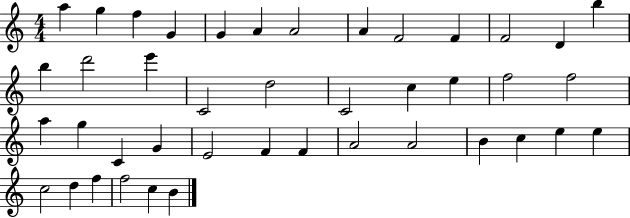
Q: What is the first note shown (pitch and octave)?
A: A5